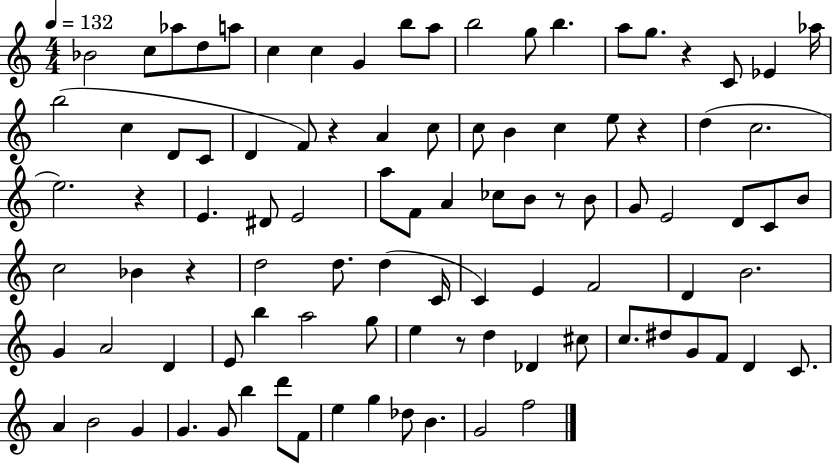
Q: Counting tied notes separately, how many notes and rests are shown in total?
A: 96